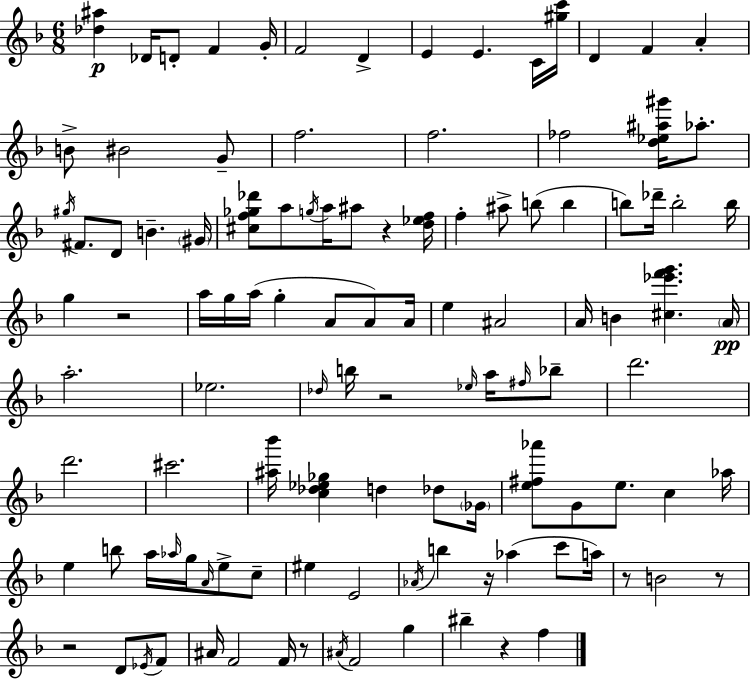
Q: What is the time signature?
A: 6/8